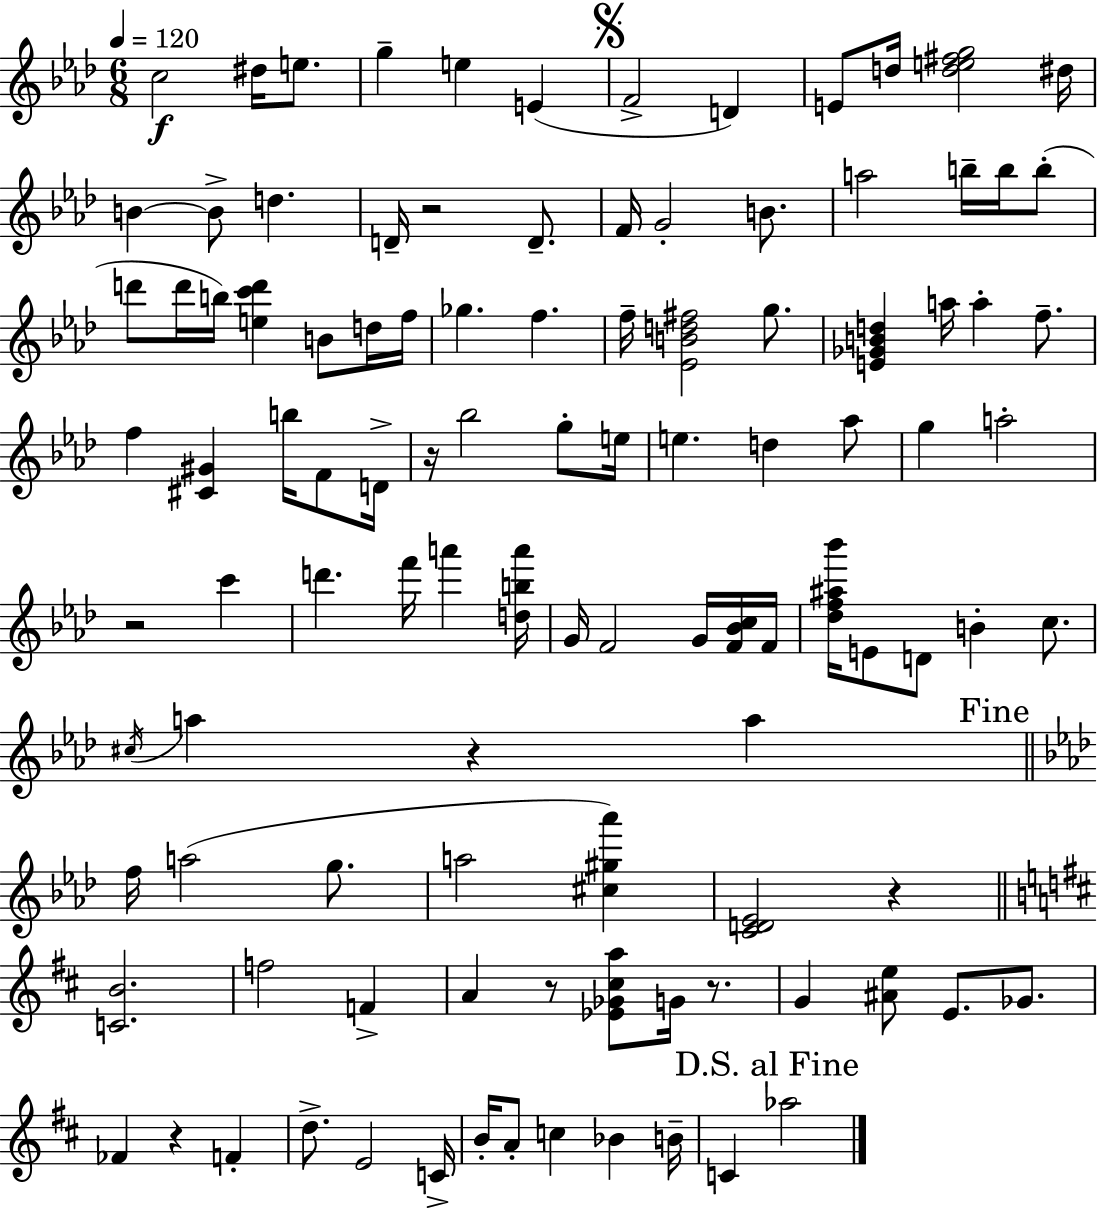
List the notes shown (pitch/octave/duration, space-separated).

C5/h D#5/s E5/e. G5/q E5/q E4/q F4/h D4/q E4/e D5/s [D5,E5,F#5,G5]/h D#5/s B4/q B4/e D5/q. D4/s R/h D4/e. F4/s G4/h B4/e. A5/h B5/s B5/s B5/e D6/e D6/s B5/s [E5,C6,D6]/q B4/e D5/s F5/s Gb5/q. F5/q. F5/s [Eb4,B4,D5,F#5]/h G5/e. [E4,Gb4,B4,D5]/q A5/s A5/q F5/e. F5/q [C#4,G#4]/q B5/s F4/e D4/s R/s Bb5/h G5/e E5/s E5/q. D5/q Ab5/e G5/q A5/h R/h C6/q D6/q. F6/s A6/q [D5,B5,A6]/s G4/s F4/h G4/s [F4,Bb4,C5]/s F4/s [Db5,F5,A#5,Bb6]/s E4/e D4/e B4/q C5/e. {C#5/s} A5/q R/q A5/q F5/s A5/h G5/e. A5/h [C#5,G#5,Ab6]/q [C4,D4,Eb4]/h R/q [C4,B4]/h. F5/h F4/q A4/q R/e [Eb4,Gb4,C#5,A5]/e G4/s R/e. G4/q [A#4,E5]/e E4/e. Gb4/e. Fb4/q R/q F4/q D5/e. E4/h C4/s B4/s A4/e C5/q Bb4/q B4/s C4/q Ab5/h